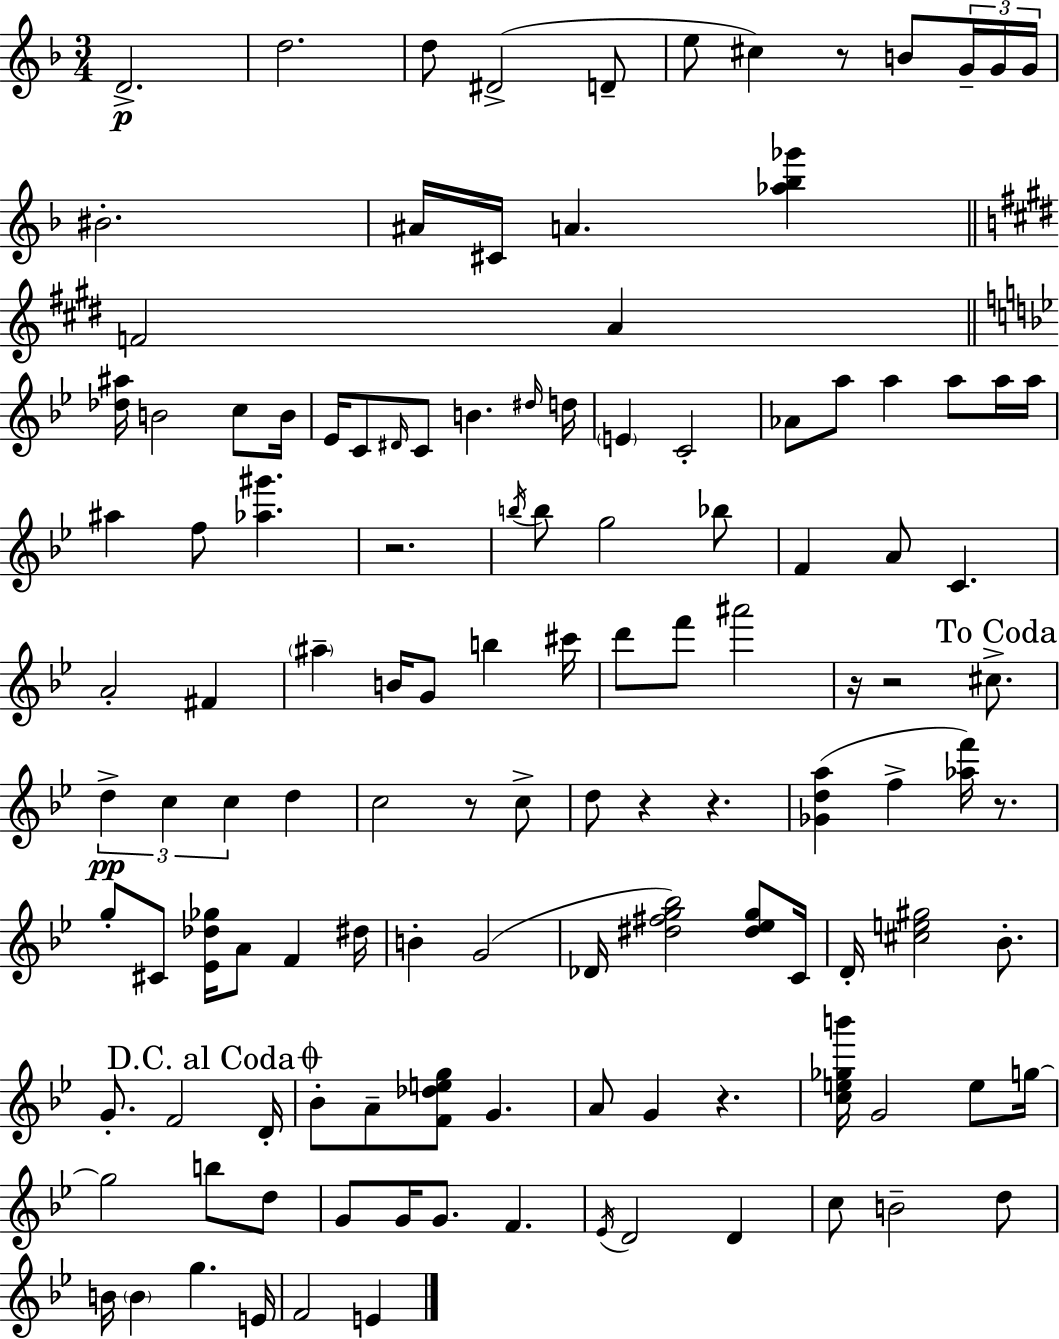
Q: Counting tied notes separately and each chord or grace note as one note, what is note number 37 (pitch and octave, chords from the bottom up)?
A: A5